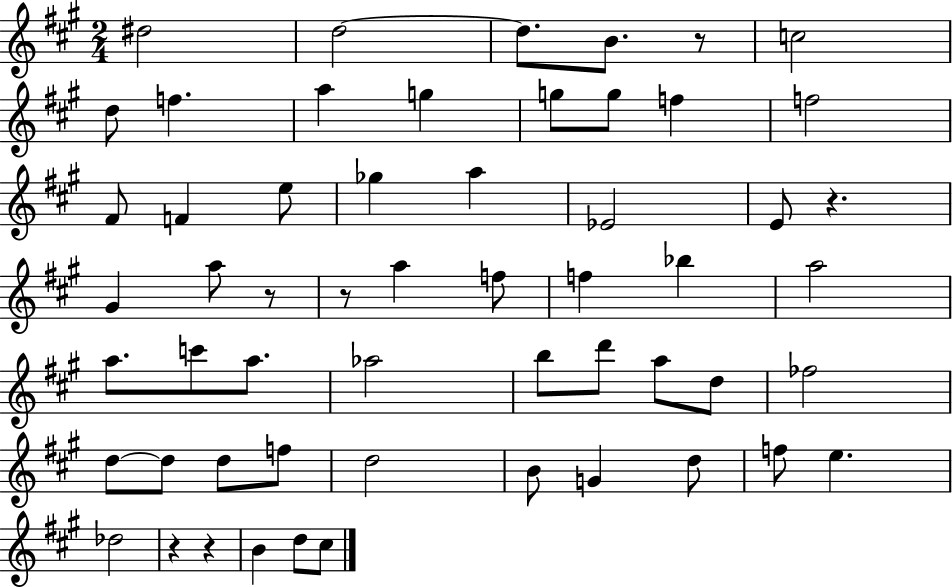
D#5/h D5/h D5/e. B4/e. R/e C5/h D5/e F5/q. A5/q G5/q G5/e G5/e F5/q F5/h F#4/e F4/q E5/e Gb5/q A5/q Eb4/h E4/e R/q. G#4/q A5/e R/e R/e A5/q F5/e F5/q Bb5/q A5/h A5/e. C6/e A5/e. Ab5/h B5/e D6/e A5/e D5/e Fb5/h D5/e D5/e D5/e F5/e D5/h B4/e G4/q D5/e F5/e E5/q. Db5/h R/q R/q B4/q D5/e C#5/e